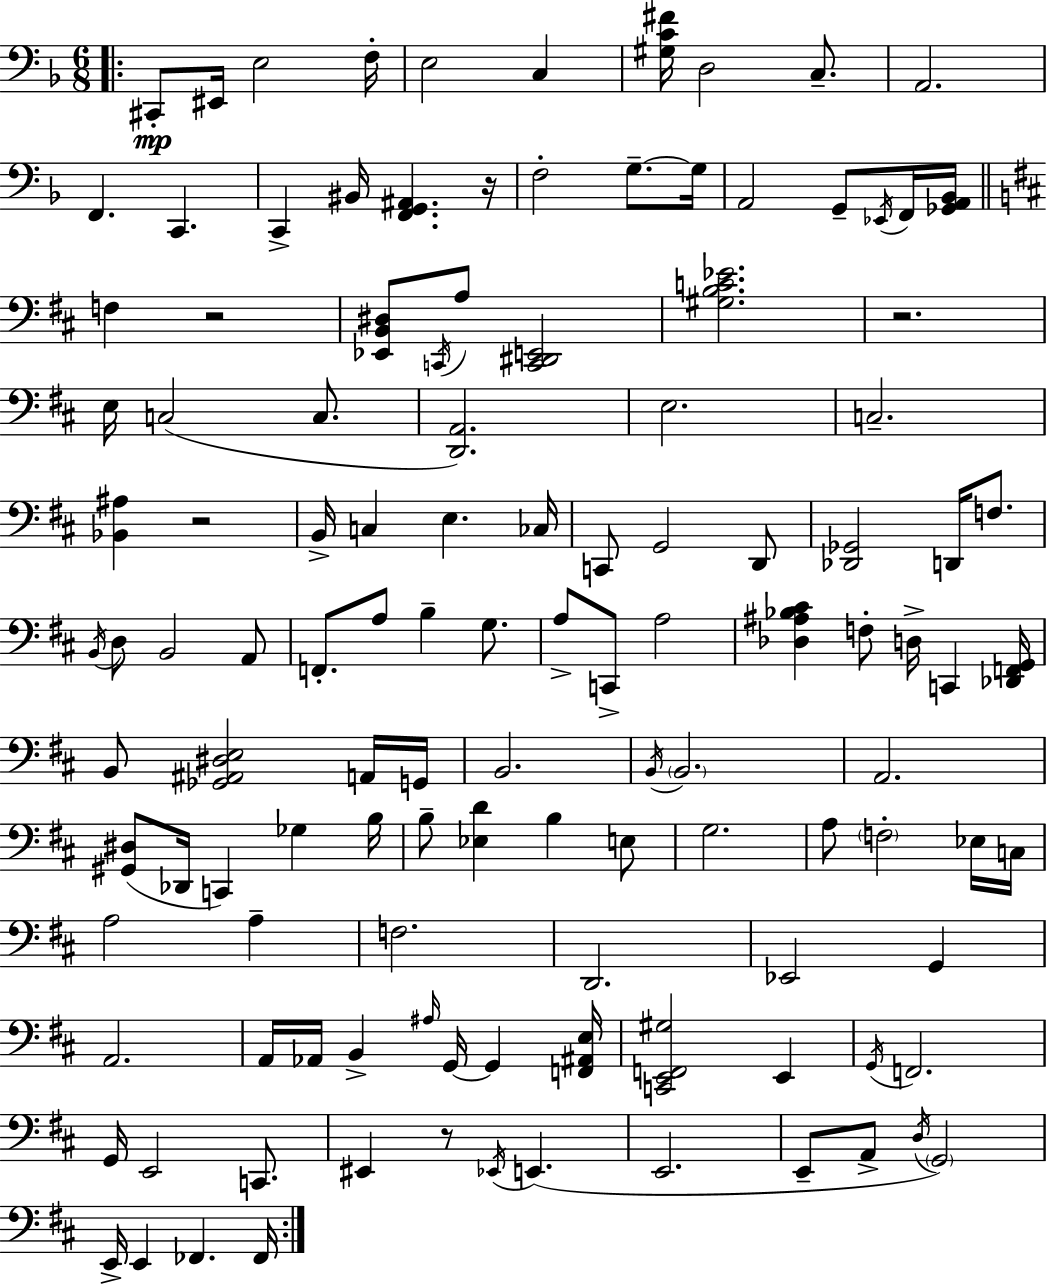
{
  \clef bass
  \numericTimeSignature
  \time 6/8
  \key d \minor
  \repeat volta 2 { \bar ".|:" cis,8-.\mp eis,16 e2 f16-. | e2 c4 | <gis c' fis'>16 d2 c8.-- | a,2. | \break f,4. c,4. | c,4-> bis,16 <f, g, ais,>4. r16 | f2-. g8.--~ g16 | a,2 g,8-- \acciaccatura { ees,16 } f,16 <ges, a, bes,>16 | \break \bar "||" \break \key d \major f4 r2 | <ees, b, dis>8 \acciaccatura { c,16 } a8 <c, dis, e,>2 | <gis b c' ees'>2. | r2. | \break e16 c2( c8. | <d, a,>2.) | e2. | c2.-- | \break <bes, ais>4 r2 | b,16-> c4 e4. ces16 | c,8 g,2 d,8 | <des, ges,>2 d,16 f8. | \break \acciaccatura { b,16 } d8 b,2 a,8 | f,8.-. a8 b4-- g8. | a8-> c,8-> a2 | <des ais bes cis'>4 f8-. d16-> c,4 <des, f, g,>16 | \break b,8 <ges, ais, dis e>2 a,16 g,16 | b,2. | \acciaccatura { b,16 } \parenthesize b,2. | a,2. | \break <gis, dis>8( des,16 c,4) ges4 b16 | b8-- <ees d'>4 b4 e8 | g2. | a8 \parenthesize f2-. ees16 c16 | \break a2 a4-- | f2. | d,2. | ees,2 g,4 | \break a,2. | a,16 aes,16 b,4-> \grace { ais16 } g,16~ g,4 <f, ais, e>16 | <c, e, f, gis>2 e,4 | \acciaccatura { g,16 } f,2. | \break g,16 e,2 c,8. | eis,4 r8 \acciaccatura { ees,16 } e,4.( | e,2. | e,8-- a,8-> \acciaccatura { d16 } \parenthesize g,2) | \break e,16-> e,4 fes,4. fes,16 | }
}